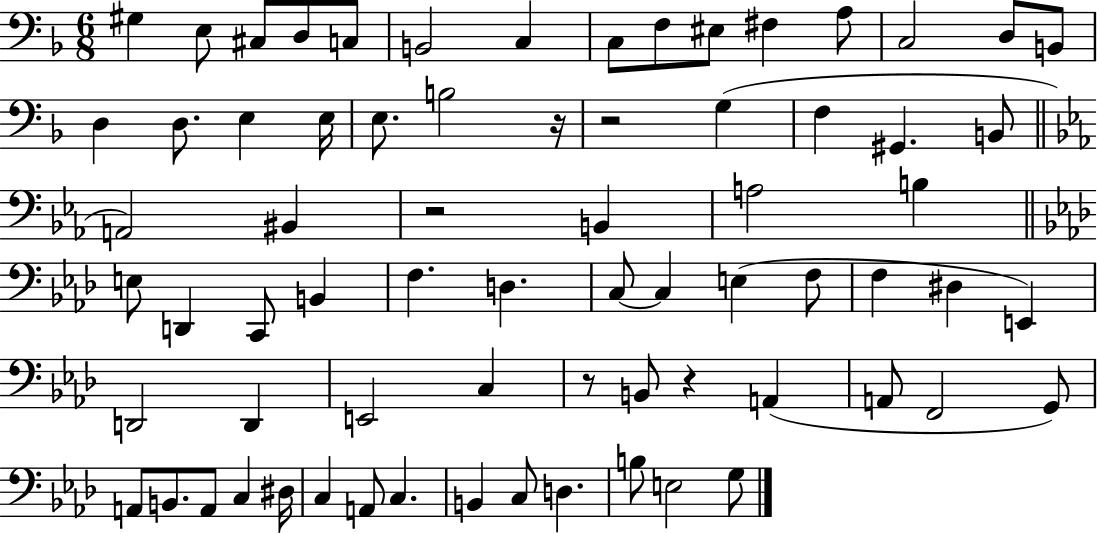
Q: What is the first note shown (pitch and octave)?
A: G#3